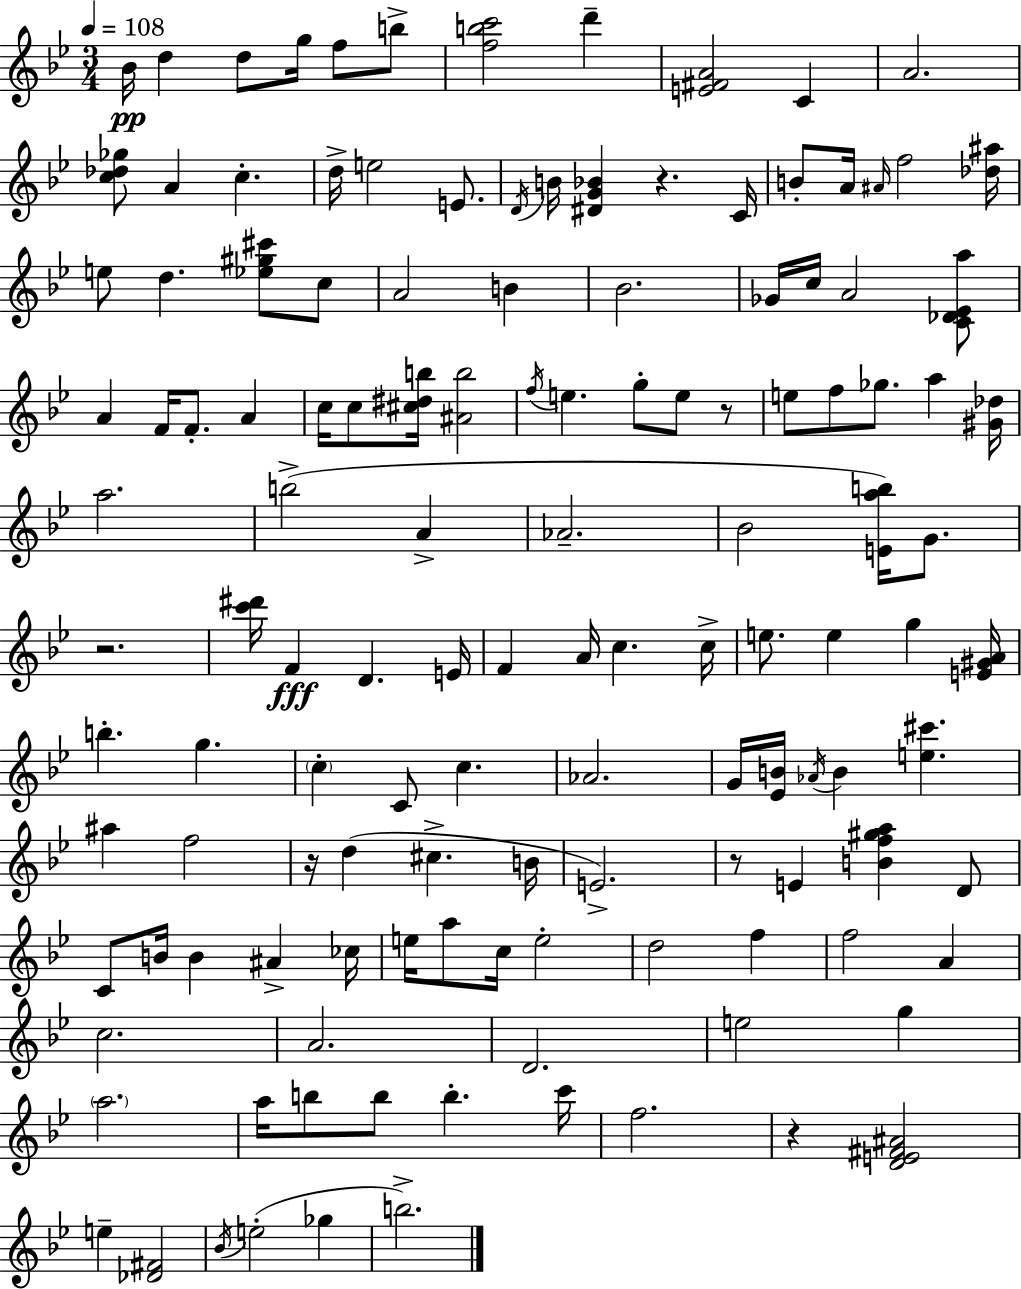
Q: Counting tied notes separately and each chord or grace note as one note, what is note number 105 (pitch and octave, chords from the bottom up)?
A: F5